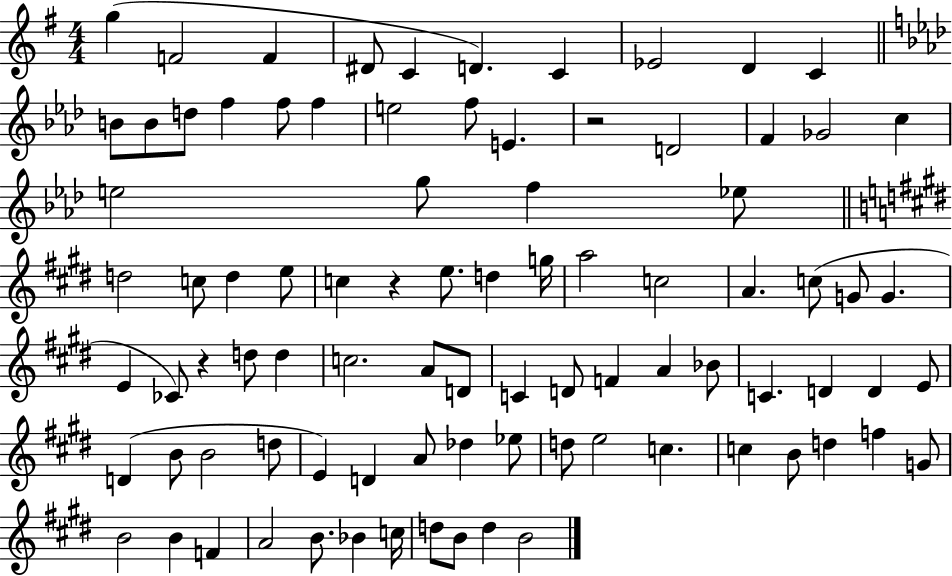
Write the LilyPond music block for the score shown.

{
  \clef treble
  \numericTimeSignature
  \time 4/4
  \key g \major
  g''4( f'2 f'4 | dis'8 c'4 d'4.) c'4 | ees'2 d'4 c'4 | \bar "||" \break \key aes \major b'8 b'8 d''8 f''4 f''8 f''4 | e''2 f''8 e'4. | r2 d'2 | f'4 ges'2 c''4 | \break e''2 g''8 f''4 ees''8 | \bar "||" \break \key e \major d''2 c''8 d''4 e''8 | c''4 r4 e''8. d''4 g''16 | a''2 c''2 | a'4. c''8( g'8 g'4. | \break e'4 ces'8) r4 d''8 d''4 | c''2. a'8 d'8 | c'4 d'8 f'4 a'4 bes'8 | c'4. d'4 d'4 e'8 | \break d'4( b'8 b'2 d''8 | e'4) d'4 a'8 des''4 ees''8 | d''8 e''2 c''4. | c''4 b'8 d''4 f''4 g'8 | \break b'2 b'4 f'4 | a'2 b'8. bes'4 c''16 | d''8 b'8 d''4 b'2 | \bar "|."
}